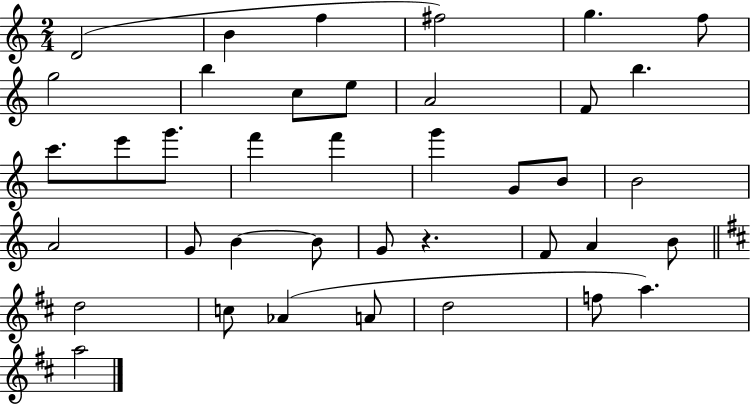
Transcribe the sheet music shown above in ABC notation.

X:1
T:
M:2/4
L:1/8
K:C
(D4 | B2 f2 | ^f4) | g3 f |
g4 | b2 c e | A4 | F b3 |
c'3/2 e' g'3/2 | f'2 f'2 | g'2 G B | B4 |
A4 | G B2- B | G z3 | F A2 B ||
K:D
d4 | =c (_A2 =A | d4 | =f a3) |
a4 |]